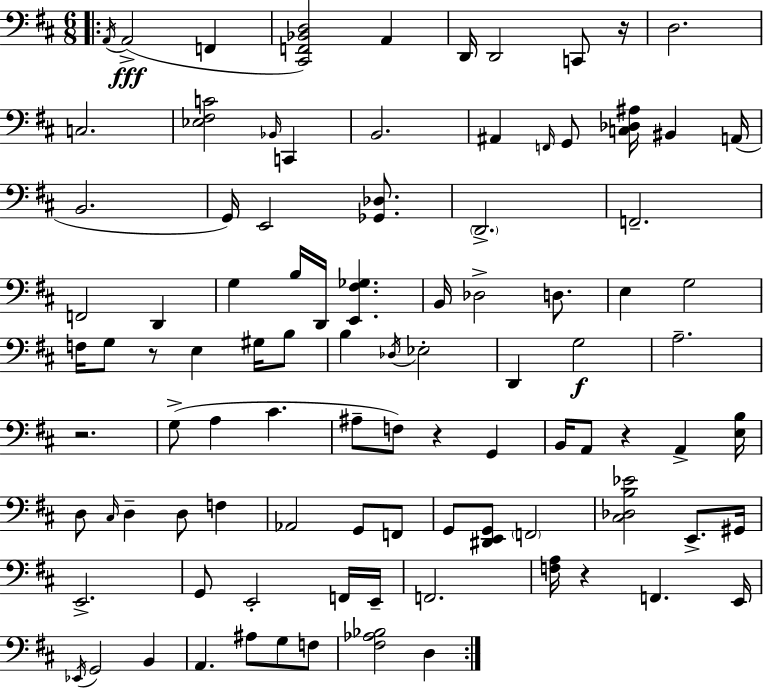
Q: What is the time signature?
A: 6/8